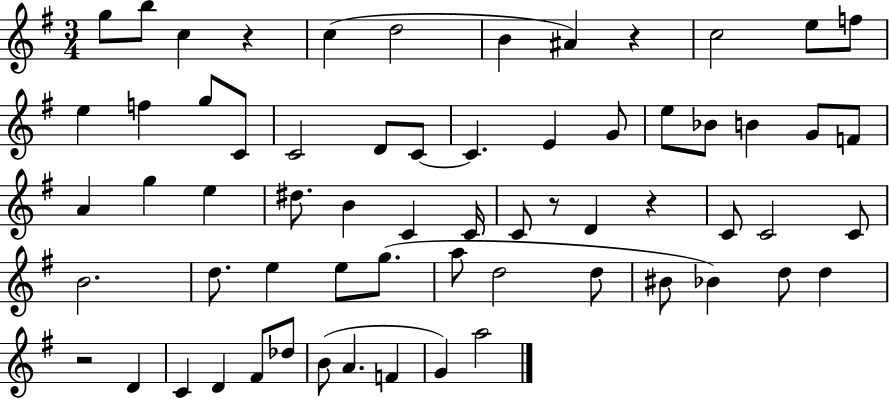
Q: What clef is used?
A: treble